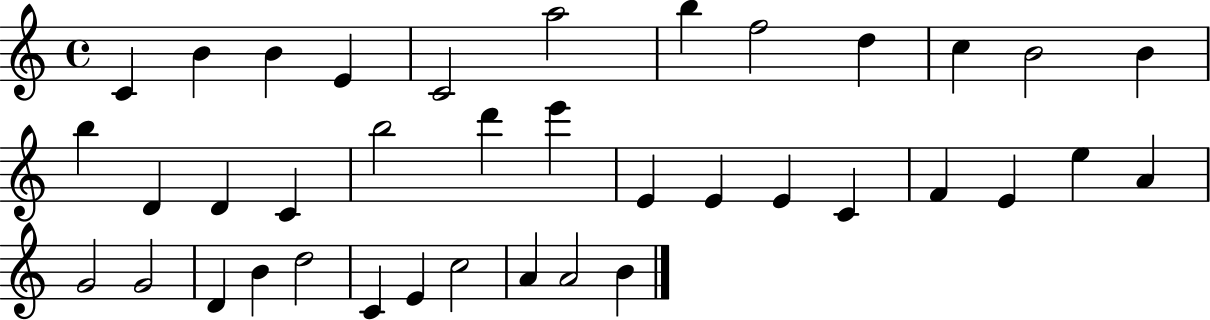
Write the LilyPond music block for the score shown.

{
  \clef treble
  \time 4/4
  \defaultTimeSignature
  \key c \major
  c'4 b'4 b'4 e'4 | c'2 a''2 | b''4 f''2 d''4 | c''4 b'2 b'4 | \break b''4 d'4 d'4 c'4 | b''2 d'''4 e'''4 | e'4 e'4 e'4 c'4 | f'4 e'4 e''4 a'4 | \break g'2 g'2 | d'4 b'4 d''2 | c'4 e'4 c''2 | a'4 a'2 b'4 | \break \bar "|."
}